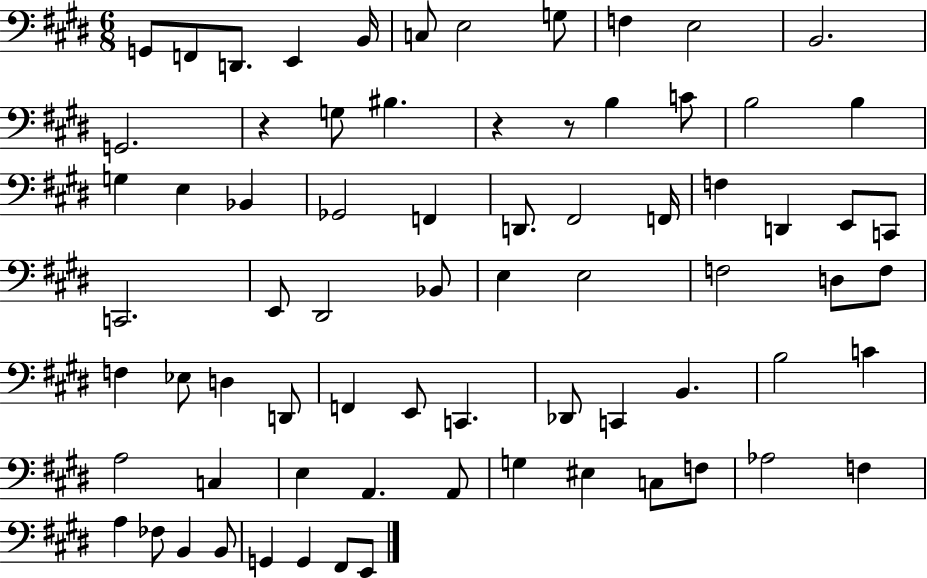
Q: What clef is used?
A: bass